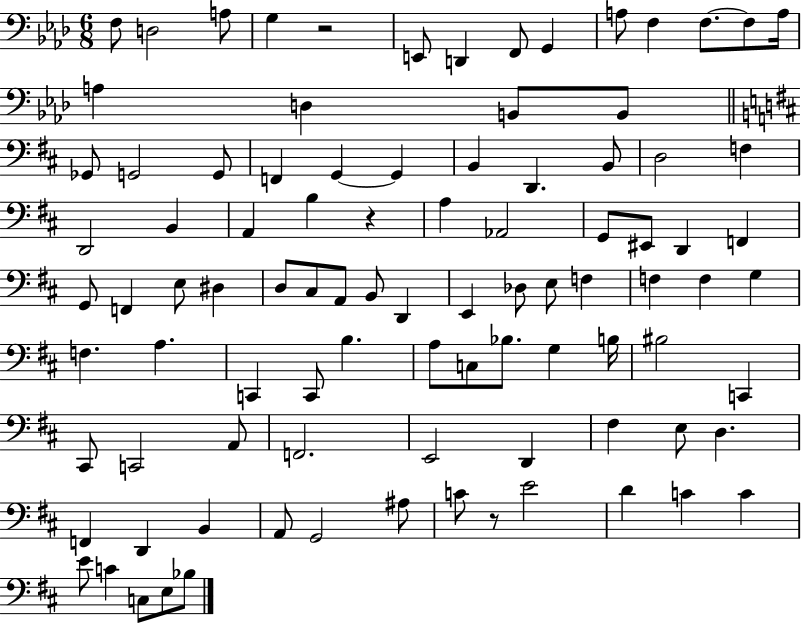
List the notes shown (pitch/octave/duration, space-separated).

F3/e D3/h A3/e G3/q R/h E2/e D2/q F2/e G2/q A3/e F3/q F3/e. F3/e A3/s A3/q D3/q B2/e B2/e Gb2/e G2/h G2/e F2/q G2/q G2/q B2/q D2/q. B2/e D3/h F3/q D2/h B2/q A2/q B3/q R/q A3/q Ab2/h G2/e E#2/e D2/q F2/q G2/e F2/q E3/e D#3/q D3/e C#3/e A2/e B2/e D2/q E2/q Db3/e E3/e F3/q F3/q F3/q G3/q F3/q. A3/q. C2/q C2/e B3/q. A3/e C3/e Bb3/e. G3/q B3/s B#3/h C2/q C#2/e C2/h A2/e F2/h. E2/h D2/q F#3/q E3/e D3/q. F2/q D2/q B2/q A2/e G2/h A#3/e C4/e R/e E4/h D4/q C4/q C4/q E4/e C4/q C3/e E3/e Bb3/e